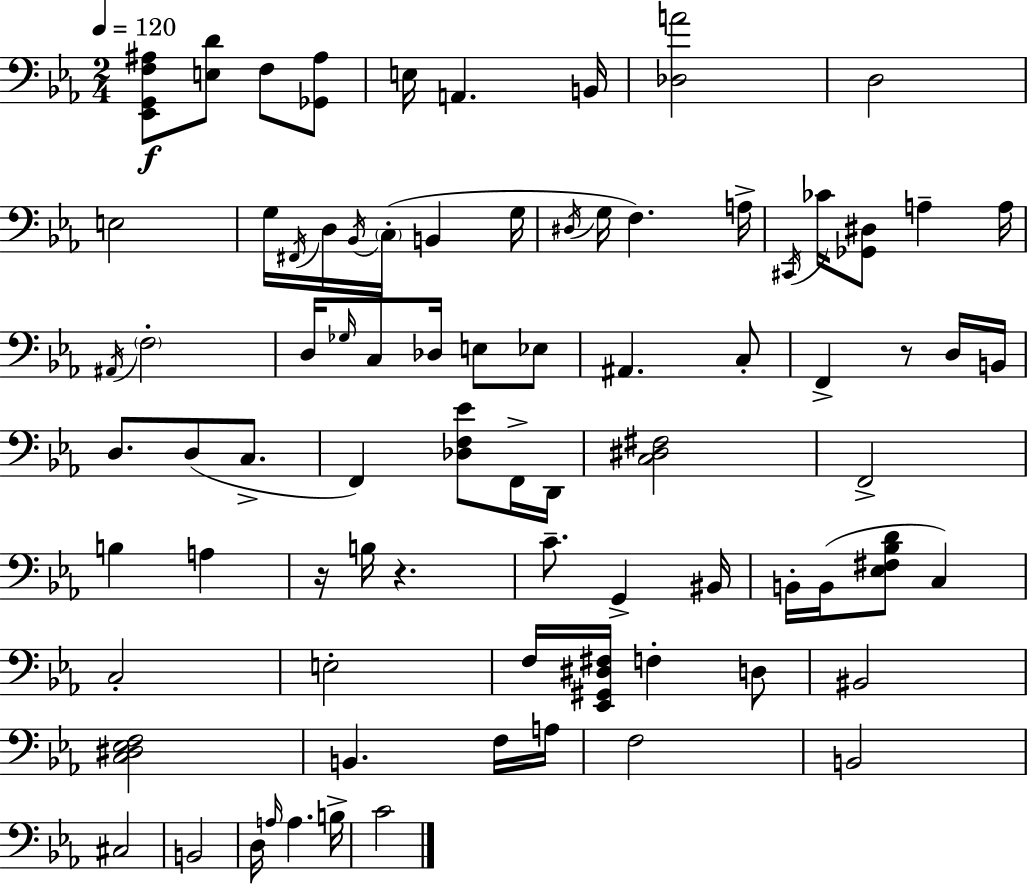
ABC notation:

X:1
T:
M:2/4
L:1/8
Q:1/4=120
K:Cm clef=bass
!f![E,,G,,F,^A,] [=E,D] F, [_G,,^A,] | =E,/2 =A,,3 =B,,/2 | [_D,=A]4 | D,4 |
=E,4 | G,/2 {/^F,,/2} D,/2 {/B,,/2} (.C,/2 =B,,2 G,/2 | {/^D,/2} G,/2 F,3) !accent!=A,/2 | {/^C,,/2} _C/2 [_G,,^D,] !tenuto!=A,2 =A,/2 |
{/^A,,/2} .F,4 | D,/2 {_G,/2} C, _D,/2 =E, _E, | ^A,,3 .C, | !accent!F,,2 z D,/2 =B,,/2 |
D,3/2 (D, !accent!C,3/2 | F,,2) [_D,F,E] !accent!F,,/2 =D,,/2 | [C,^D,^F,]4 | !accent!F,,4 |
=B,2 =A,2 | z/2 =B,/2 z3 | !tenuto!C3/2 !accent!G,,2 ^B,,/2 | .=B,,/2 (=B,,/2 [E,^F,_B,D] C,2) |
.C,4 | .=E,4 | F,/2 [E,,^G,,^D,^F,]/2 .=F,2 =D, | ^B,,4 |
[C,^D,E,F,]4 | =B,,3 F,/2 =A,/2 | F,4 | =B,,4 |
^C,4 | =B,,4 | D,/2 {=A,/2} =A,3 !accent!=B,/2 | C4 |]